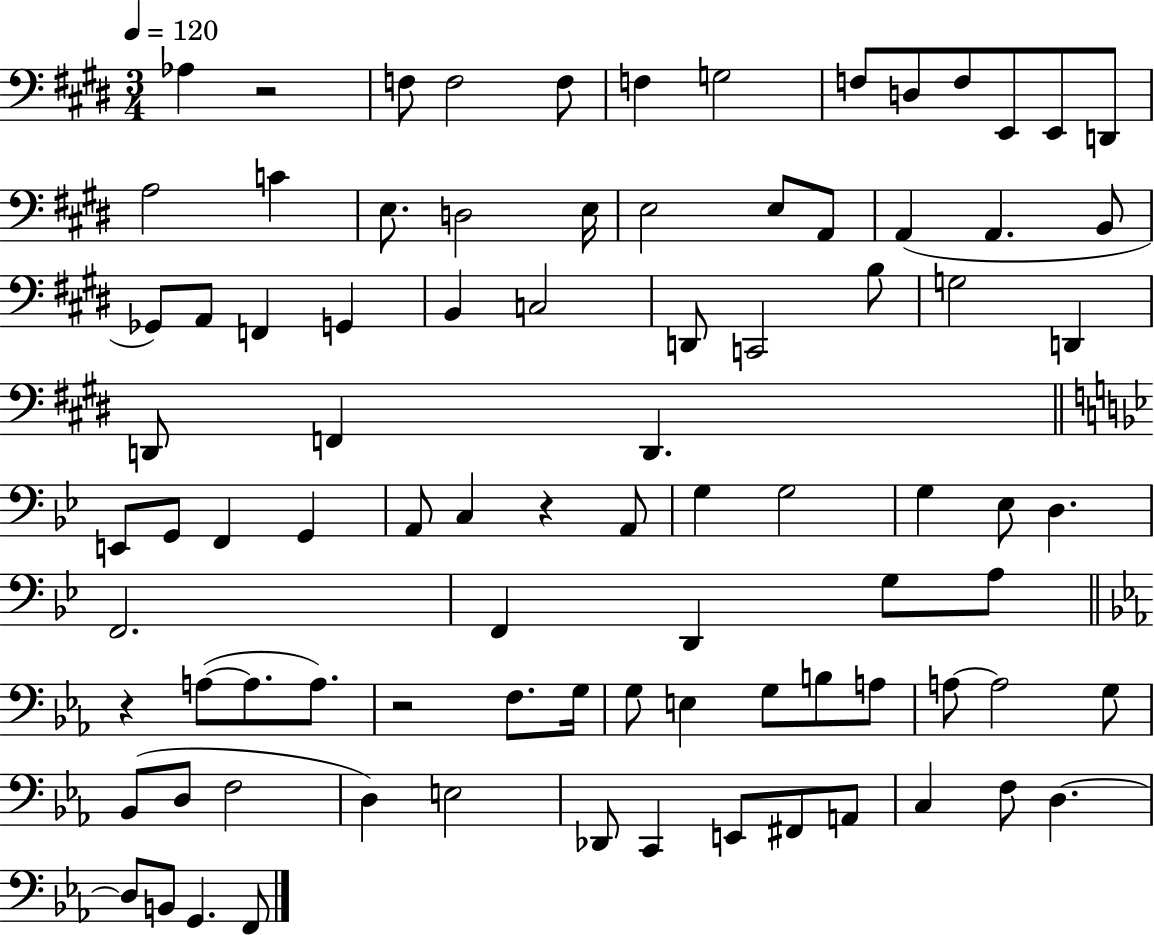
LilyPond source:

{
  \clef bass
  \numericTimeSignature
  \time 3/4
  \key e \major
  \tempo 4 = 120
  aes4 r2 | f8 f2 f8 | f4 g2 | f8 d8 f8 e,8 e,8 d,8 | \break a2 c'4 | e8. d2 e16 | e2 e8 a,8 | a,4( a,4. b,8 | \break ges,8) a,8 f,4 g,4 | b,4 c2 | d,8 c,2 b8 | g2 d,4 | \break d,8 f,4 d,4. | \bar "||" \break \key g \minor e,8 g,8 f,4 g,4 | a,8 c4 r4 a,8 | g4 g2 | g4 ees8 d4. | \break f,2. | f,4 d,4 g8 a8 | \bar "||" \break \key ees \major r4 a8~( a8. a8.) | r2 f8. g16 | g8 e4 g8 b8 a8 | a8~ a2 g8 | \break bes,8( d8 f2 | d4) e2 | des,8 c,4 e,8 fis,8 a,8 | c4 f8 d4.~ | \break d8 b,8 g,4. f,8 | \bar "|."
}